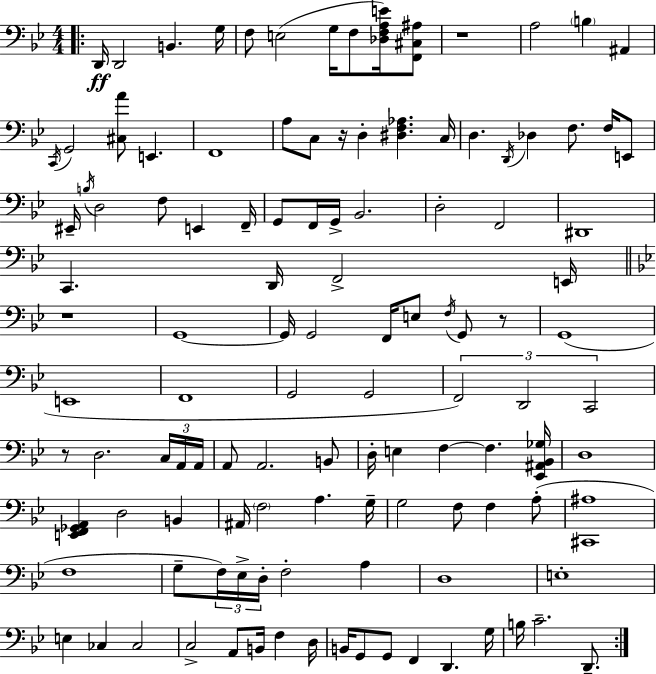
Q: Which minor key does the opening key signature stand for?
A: G minor